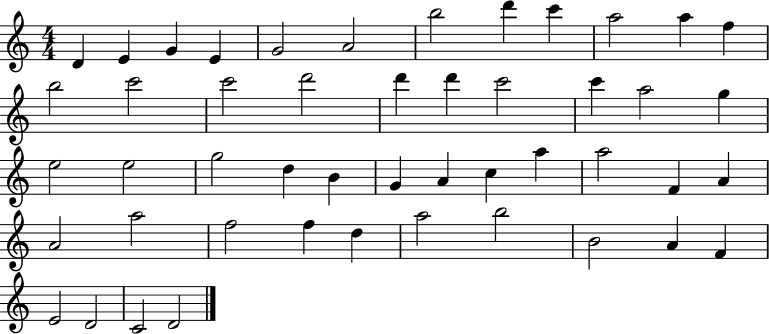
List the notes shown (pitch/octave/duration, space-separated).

D4/q E4/q G4/q E4/q G4/h A4/h B5/h D6/q C6/q A5/h A5/q F5/q B5/h C6/h C6/h D6/h D6/q D6/q C6/h C6/q A5/h G5/q E5/h E5/h G5/h D5/q B4/q G4/q A4/q C5/q A5/q A5/h F4/q A4/q A4/h A5/h F5/h F5/q D5/q A5/h B5/h B4/h A4/q F4/q E4/h D4/h C4/h D4/h